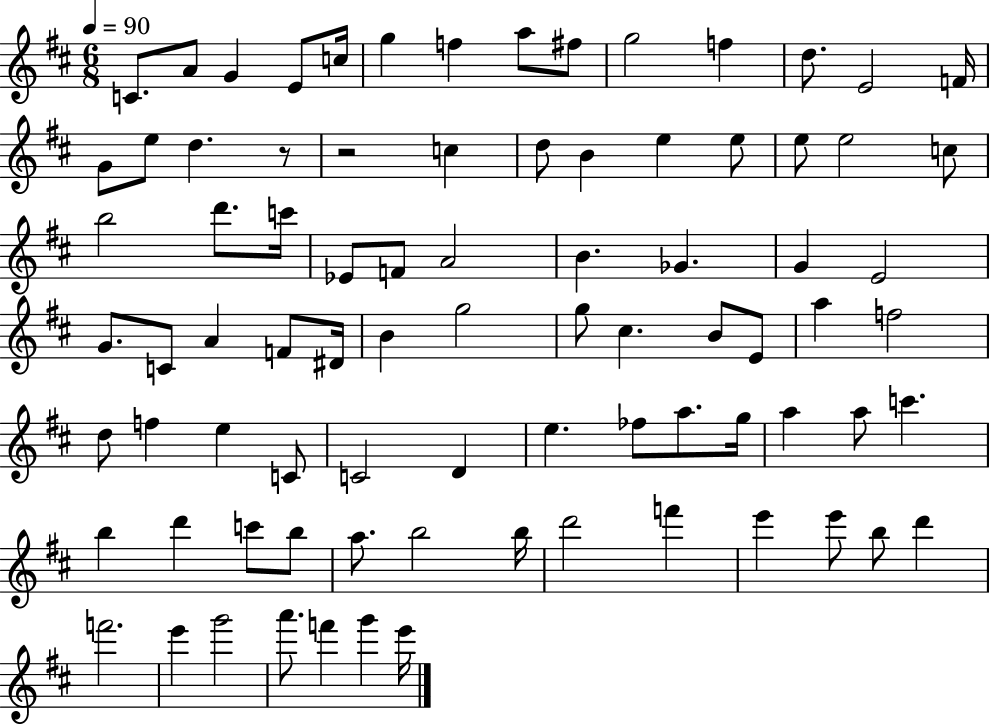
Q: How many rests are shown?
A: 2